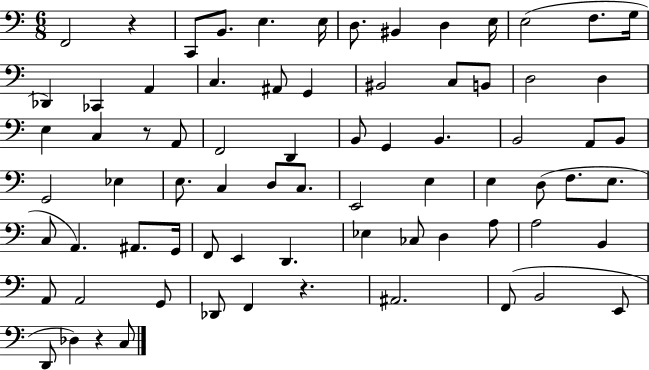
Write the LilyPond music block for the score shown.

{
  \clef bass
  \numericTimeSignature
  \time 6/8
  \key c \major
  f,2 r4 | c,8 b,8. e4. e16 | d8. bis,4 d4 e16 | e2( f8. g16 | \break des,4) ces,4 a,4 | c4. ais,8 g,4 | bis,2 c8 b,8 | d2 d4 | \break e4 c4 r8 a,8 | f,2 d,4 | b,8 g,4 b,4. | b,2 a,8 b,8 | \break g,2 ees4 | e8. c4 d8 c8. | e,2 e4 | e4 d8( f8. e8. | \break c8 a,4.) ais,8. g,16 | f,8 e,4 d,4. | ees4 ces8 d4 a8 | a2 b,4 | \break a,8 a,2 g,8 | des,8 f,4 r4. | ais,2. | f,8( b,2 e,8 | \break d,8 des4) r4 c8 | \bar "|."
}